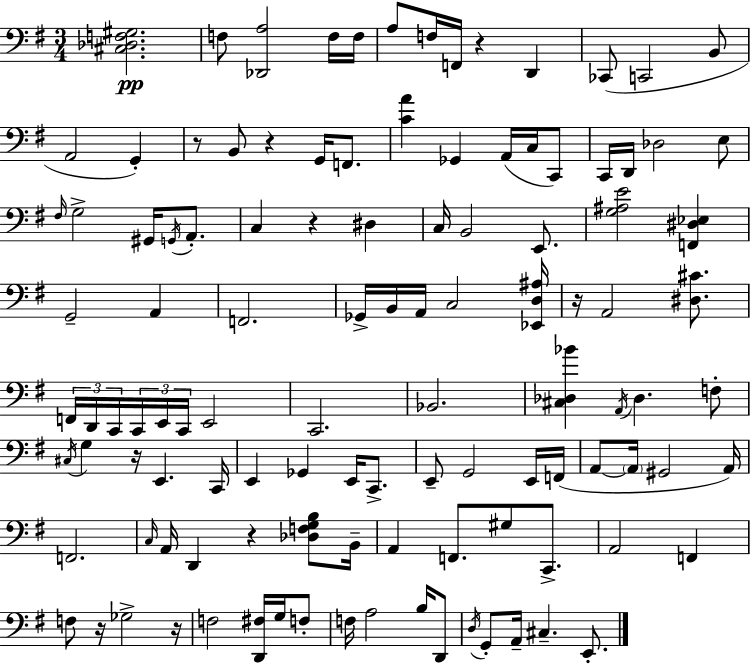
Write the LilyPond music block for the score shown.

{
  \clef bass
  \numericTimeSignature
  \time 3/4
  \key g \major
  <cis des f gis>2.\pp | f8 <des, a>2 f16 f16 | a8 f16 f,16 r4 d,4 | ces,8( c,2 b,8 | \break a,2 g,4-.) | r8 b,8 r4 g,16 f,8. | <c' a'>4 ges,4 a,16( c16 c,8) | c,16 d,16 des2 e8 | \break \grace { fis16 } g2-> gis,16 \acciaccatura { g,16 } a,8.-. | c4 r4 dis4 | c16 b,2 e,8. | <g ais e'>2 <f, dis ees>4 | \break g,2-- a,4 | f,2. | ges,16-> b,16 a,16 c2 <ees, d ais>16 | r16 a,2 <dis cis'>8. | \break \tuplet 3/2 { f,16 d,16 c,16 } \tuplet 3/2 { c,16 e,16 c,16 } e,2 | c,2. | bes,2. | <cis des bes'>4 \acciaccatura { a,16 } des4. f8-. | \break \acciaccatura { cis16 } g4 r16 e,4. c,16 | e,4 ges,4 e,16 c,8.-> | e,8-- g,2 e,16 f,16( | a,8~ \parenthesize a,16 gis,2 a,16) | \break f,2. | \grace { c16 } a,16 d,4 r4 <des f g b>8 b,16-- | a,4 f,8. gis8 c,8.-> | a,2 f,4 | \break f8 r16 ges2-> r16 | f2 <d, fis>16 g16 f8-. | f16 a2 b16 d,8 | \acciaccatura { d16 } g,8-. a,16-- cis4.-- e,8.-. | \break \bar "|."
}